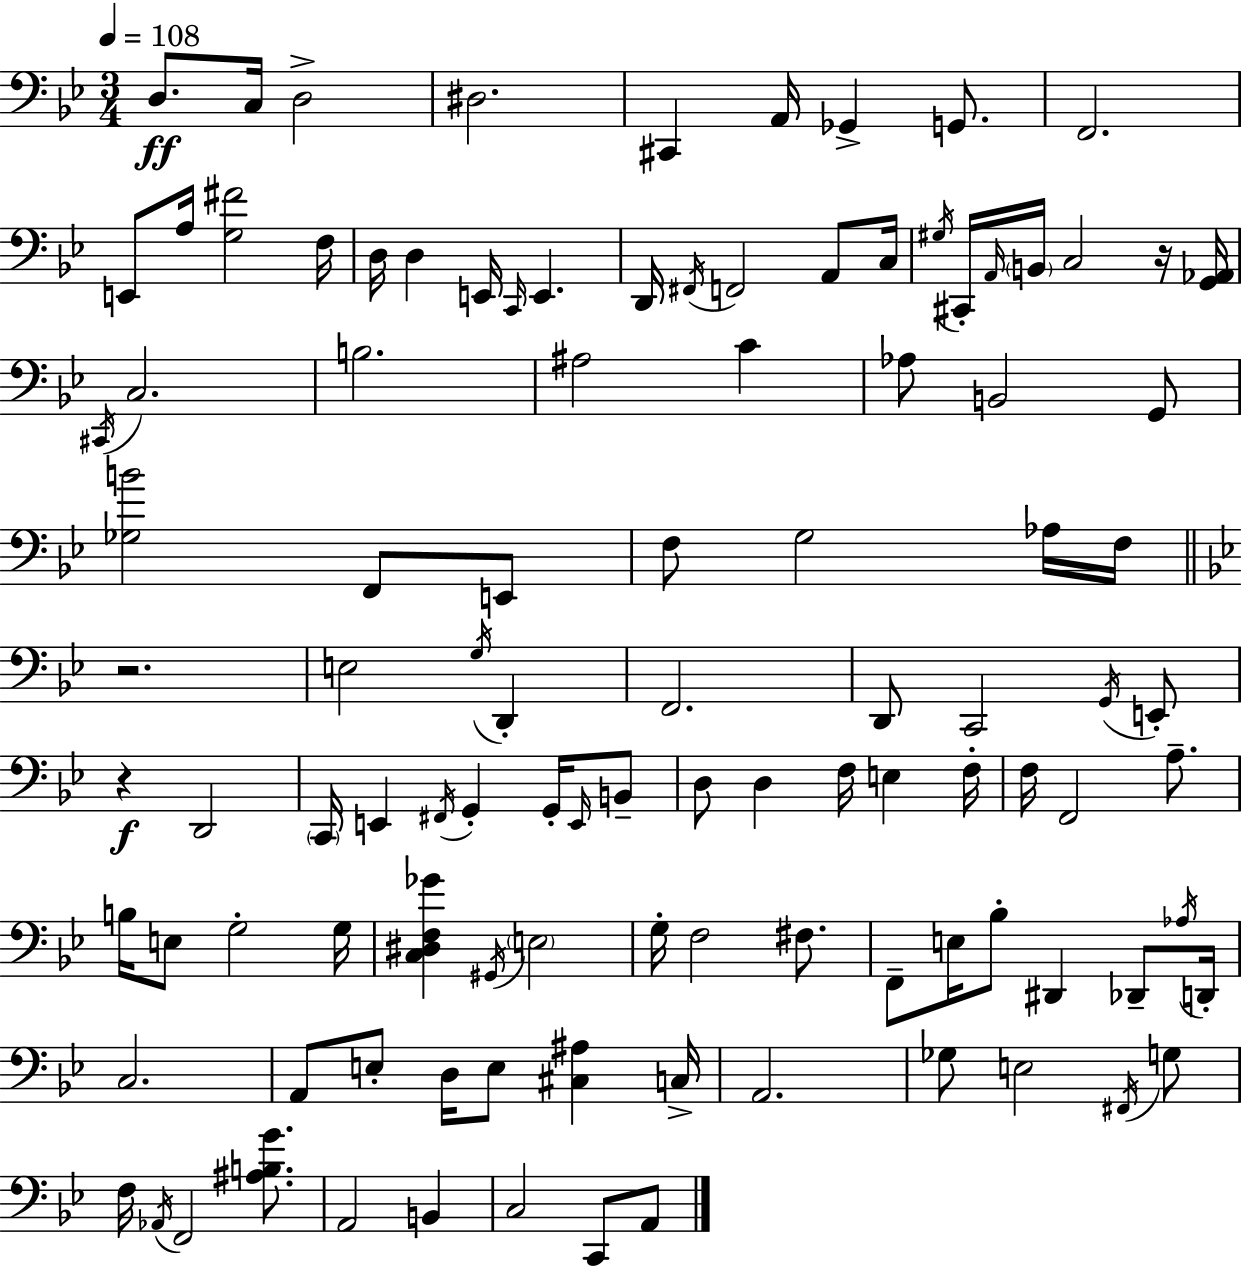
D3/e. C3/s D3/h D#3/h. C#2/q A2/s Gb2/q G2/e. F2/h. E2/e A3/s [G3,F#4]/h F3/s D3/s D3/q E2/s {C2/s} E2/q. D2/s {F#2/s} F2/h A2/e C3/s {G#3/s} C#2/s {A2/s} B2/s C3/h R/s [G2,Ab2]/s {C#2/s} C3/h. B3/h. A#3/h C4/q Ab3/e B2/h G2/e [Gb3,B4]/h F2/e E2/e F3/e G3/h Ab3/s F3/s R/h. E3/h {G3/s} D2/q F2/h. D2/e C2/h {G2/s} E2/e R/q D2/h C2/s E2/q {F#2/s} G2/q G2/s {E2/s} B2/e D3/e D3/q F3/s E3/q F3/s F3/s F2/h A3/e. B3/s E3/e G3/h G3/s [C3,D#3,F3,Gb4]/q {G#2/s} E3/h G3/s F3/h F#3/e. F2/e E3/s Bb3/e D#2/q Db2/e {Ab3/s} D2/s C3/h. A2/e E3/e D3/s E3/e [C#3,A#3]/q C3/s A2/h. Gb3/e E3/h {F#2/s} G3/e F3/s {Ab2/s} F2/h [A#3,B3,G4]/e. A2/h B2/q C3/h C2/e A2/e